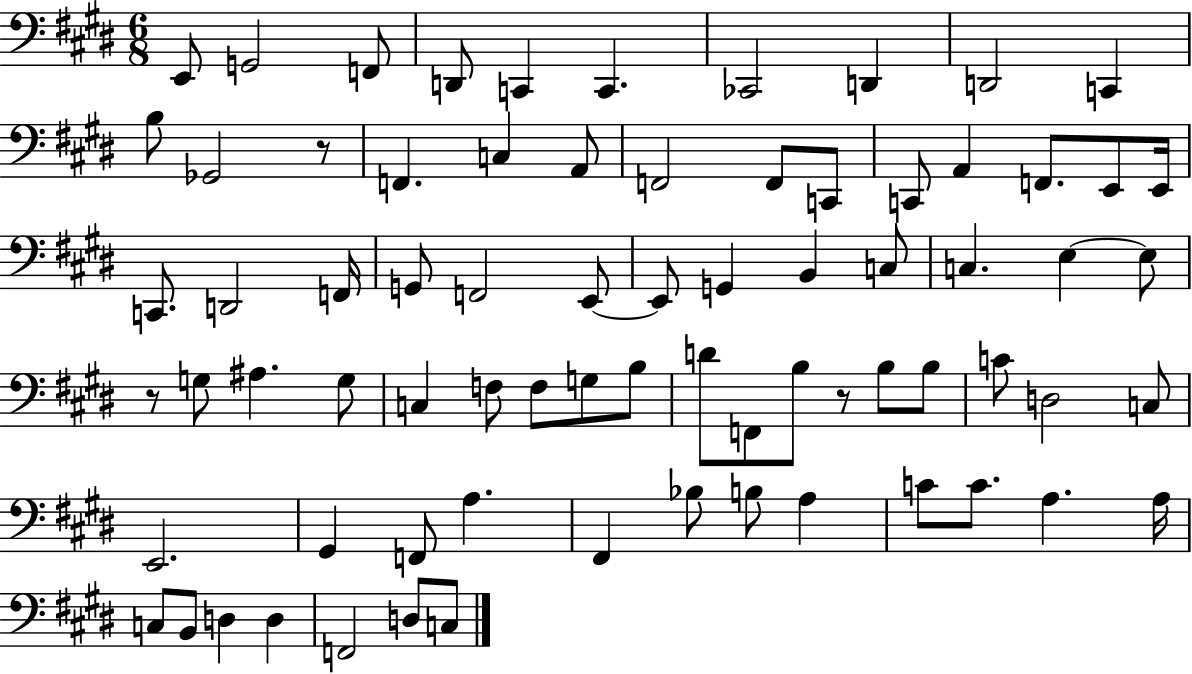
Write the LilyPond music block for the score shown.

{
  \clef bass
  \numericTimeSignature
  \time 6/8
  \key e \major
  e,8 g,2 f,8 | d,8 c,4 c,4. | ces,2 d,4 | d,2 c,4 | \break b8 ges,2 r8 | f,4. c4 a,8 | f,2 f,8 c,8 | c,8 a,4 f,8. e,8 e,16 | \break c,8. d,2 f,16 | g,8 f,2 e,8~ | e,8 g,4 b,4 c8 | c4. e4~ e8 | \break r8 g8 ais4. g8 | c4 f8 f8 g8 b8 | d'8 f,8 b8 r8 b8 b8 | c'8 d2 c8 | \break e,2. | gis,4 f,8 a4. | fis,4 bes8 b8 a4 | c'8 c'8. a4. a16 | \break c8 b,8 d4 d4 | f,2 d8 c8 | \bar "|."
}